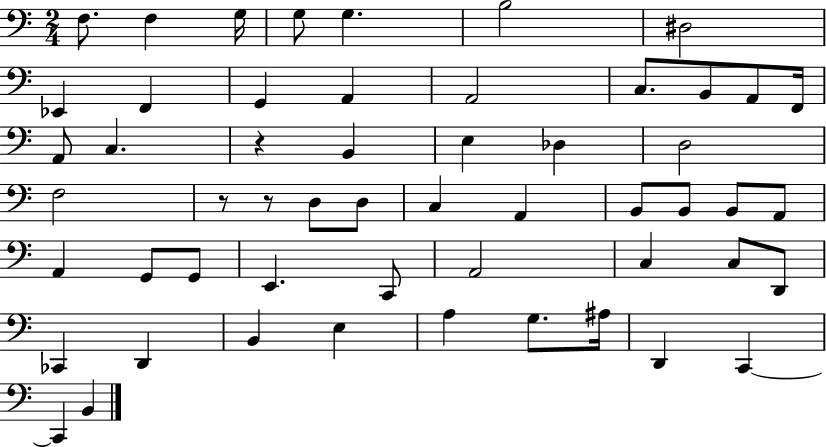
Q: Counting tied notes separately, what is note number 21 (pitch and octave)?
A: Db3